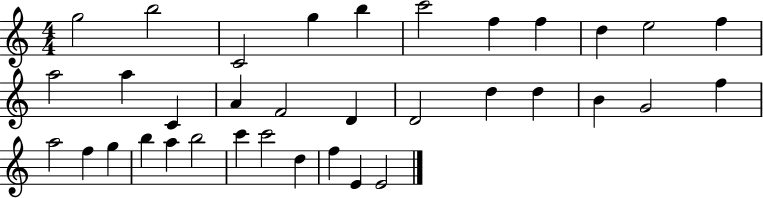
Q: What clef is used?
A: treble